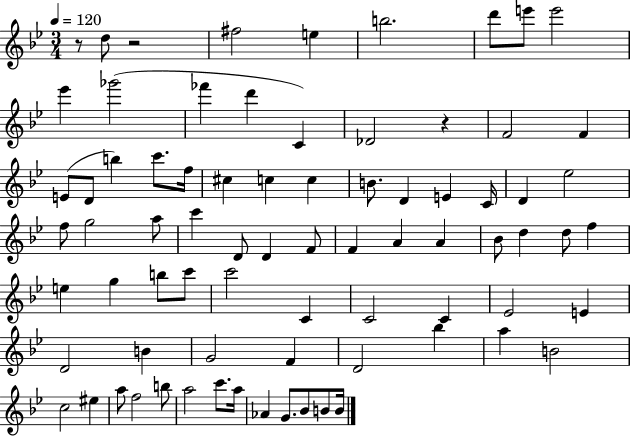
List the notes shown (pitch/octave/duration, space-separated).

R/e D5/e R/h F#5/h E5/q B5/h. D6/e E6/e E6/h Eb6/q Gb6/h Fb6/q D6/q C4/q Db4/h R/q F4/h F4/q E4/e D4/e B5/q C6/e. F5/s C#5/q C5/q C5/q B4/e. D4/q E4/q C4/s D4/q Eb5/h F5/e G5/h A5/e C6/q D4/e D4/q F4/e F4/q A4/q A4/q Bb4/e D5/q D5/e F5/q E5/q G5/q B5/e C6/e C6/h C4/q C4/h C4/q Eb4/h E4/q D4/h B4/q G4/h F4/q D4/h Bb5/q A5/q B4/h C5/h E#5/q A5/e F5/h B5/e A5/h C6/e. A5/s Ab4/q G4/e. Bb4/e B4/e B4/s